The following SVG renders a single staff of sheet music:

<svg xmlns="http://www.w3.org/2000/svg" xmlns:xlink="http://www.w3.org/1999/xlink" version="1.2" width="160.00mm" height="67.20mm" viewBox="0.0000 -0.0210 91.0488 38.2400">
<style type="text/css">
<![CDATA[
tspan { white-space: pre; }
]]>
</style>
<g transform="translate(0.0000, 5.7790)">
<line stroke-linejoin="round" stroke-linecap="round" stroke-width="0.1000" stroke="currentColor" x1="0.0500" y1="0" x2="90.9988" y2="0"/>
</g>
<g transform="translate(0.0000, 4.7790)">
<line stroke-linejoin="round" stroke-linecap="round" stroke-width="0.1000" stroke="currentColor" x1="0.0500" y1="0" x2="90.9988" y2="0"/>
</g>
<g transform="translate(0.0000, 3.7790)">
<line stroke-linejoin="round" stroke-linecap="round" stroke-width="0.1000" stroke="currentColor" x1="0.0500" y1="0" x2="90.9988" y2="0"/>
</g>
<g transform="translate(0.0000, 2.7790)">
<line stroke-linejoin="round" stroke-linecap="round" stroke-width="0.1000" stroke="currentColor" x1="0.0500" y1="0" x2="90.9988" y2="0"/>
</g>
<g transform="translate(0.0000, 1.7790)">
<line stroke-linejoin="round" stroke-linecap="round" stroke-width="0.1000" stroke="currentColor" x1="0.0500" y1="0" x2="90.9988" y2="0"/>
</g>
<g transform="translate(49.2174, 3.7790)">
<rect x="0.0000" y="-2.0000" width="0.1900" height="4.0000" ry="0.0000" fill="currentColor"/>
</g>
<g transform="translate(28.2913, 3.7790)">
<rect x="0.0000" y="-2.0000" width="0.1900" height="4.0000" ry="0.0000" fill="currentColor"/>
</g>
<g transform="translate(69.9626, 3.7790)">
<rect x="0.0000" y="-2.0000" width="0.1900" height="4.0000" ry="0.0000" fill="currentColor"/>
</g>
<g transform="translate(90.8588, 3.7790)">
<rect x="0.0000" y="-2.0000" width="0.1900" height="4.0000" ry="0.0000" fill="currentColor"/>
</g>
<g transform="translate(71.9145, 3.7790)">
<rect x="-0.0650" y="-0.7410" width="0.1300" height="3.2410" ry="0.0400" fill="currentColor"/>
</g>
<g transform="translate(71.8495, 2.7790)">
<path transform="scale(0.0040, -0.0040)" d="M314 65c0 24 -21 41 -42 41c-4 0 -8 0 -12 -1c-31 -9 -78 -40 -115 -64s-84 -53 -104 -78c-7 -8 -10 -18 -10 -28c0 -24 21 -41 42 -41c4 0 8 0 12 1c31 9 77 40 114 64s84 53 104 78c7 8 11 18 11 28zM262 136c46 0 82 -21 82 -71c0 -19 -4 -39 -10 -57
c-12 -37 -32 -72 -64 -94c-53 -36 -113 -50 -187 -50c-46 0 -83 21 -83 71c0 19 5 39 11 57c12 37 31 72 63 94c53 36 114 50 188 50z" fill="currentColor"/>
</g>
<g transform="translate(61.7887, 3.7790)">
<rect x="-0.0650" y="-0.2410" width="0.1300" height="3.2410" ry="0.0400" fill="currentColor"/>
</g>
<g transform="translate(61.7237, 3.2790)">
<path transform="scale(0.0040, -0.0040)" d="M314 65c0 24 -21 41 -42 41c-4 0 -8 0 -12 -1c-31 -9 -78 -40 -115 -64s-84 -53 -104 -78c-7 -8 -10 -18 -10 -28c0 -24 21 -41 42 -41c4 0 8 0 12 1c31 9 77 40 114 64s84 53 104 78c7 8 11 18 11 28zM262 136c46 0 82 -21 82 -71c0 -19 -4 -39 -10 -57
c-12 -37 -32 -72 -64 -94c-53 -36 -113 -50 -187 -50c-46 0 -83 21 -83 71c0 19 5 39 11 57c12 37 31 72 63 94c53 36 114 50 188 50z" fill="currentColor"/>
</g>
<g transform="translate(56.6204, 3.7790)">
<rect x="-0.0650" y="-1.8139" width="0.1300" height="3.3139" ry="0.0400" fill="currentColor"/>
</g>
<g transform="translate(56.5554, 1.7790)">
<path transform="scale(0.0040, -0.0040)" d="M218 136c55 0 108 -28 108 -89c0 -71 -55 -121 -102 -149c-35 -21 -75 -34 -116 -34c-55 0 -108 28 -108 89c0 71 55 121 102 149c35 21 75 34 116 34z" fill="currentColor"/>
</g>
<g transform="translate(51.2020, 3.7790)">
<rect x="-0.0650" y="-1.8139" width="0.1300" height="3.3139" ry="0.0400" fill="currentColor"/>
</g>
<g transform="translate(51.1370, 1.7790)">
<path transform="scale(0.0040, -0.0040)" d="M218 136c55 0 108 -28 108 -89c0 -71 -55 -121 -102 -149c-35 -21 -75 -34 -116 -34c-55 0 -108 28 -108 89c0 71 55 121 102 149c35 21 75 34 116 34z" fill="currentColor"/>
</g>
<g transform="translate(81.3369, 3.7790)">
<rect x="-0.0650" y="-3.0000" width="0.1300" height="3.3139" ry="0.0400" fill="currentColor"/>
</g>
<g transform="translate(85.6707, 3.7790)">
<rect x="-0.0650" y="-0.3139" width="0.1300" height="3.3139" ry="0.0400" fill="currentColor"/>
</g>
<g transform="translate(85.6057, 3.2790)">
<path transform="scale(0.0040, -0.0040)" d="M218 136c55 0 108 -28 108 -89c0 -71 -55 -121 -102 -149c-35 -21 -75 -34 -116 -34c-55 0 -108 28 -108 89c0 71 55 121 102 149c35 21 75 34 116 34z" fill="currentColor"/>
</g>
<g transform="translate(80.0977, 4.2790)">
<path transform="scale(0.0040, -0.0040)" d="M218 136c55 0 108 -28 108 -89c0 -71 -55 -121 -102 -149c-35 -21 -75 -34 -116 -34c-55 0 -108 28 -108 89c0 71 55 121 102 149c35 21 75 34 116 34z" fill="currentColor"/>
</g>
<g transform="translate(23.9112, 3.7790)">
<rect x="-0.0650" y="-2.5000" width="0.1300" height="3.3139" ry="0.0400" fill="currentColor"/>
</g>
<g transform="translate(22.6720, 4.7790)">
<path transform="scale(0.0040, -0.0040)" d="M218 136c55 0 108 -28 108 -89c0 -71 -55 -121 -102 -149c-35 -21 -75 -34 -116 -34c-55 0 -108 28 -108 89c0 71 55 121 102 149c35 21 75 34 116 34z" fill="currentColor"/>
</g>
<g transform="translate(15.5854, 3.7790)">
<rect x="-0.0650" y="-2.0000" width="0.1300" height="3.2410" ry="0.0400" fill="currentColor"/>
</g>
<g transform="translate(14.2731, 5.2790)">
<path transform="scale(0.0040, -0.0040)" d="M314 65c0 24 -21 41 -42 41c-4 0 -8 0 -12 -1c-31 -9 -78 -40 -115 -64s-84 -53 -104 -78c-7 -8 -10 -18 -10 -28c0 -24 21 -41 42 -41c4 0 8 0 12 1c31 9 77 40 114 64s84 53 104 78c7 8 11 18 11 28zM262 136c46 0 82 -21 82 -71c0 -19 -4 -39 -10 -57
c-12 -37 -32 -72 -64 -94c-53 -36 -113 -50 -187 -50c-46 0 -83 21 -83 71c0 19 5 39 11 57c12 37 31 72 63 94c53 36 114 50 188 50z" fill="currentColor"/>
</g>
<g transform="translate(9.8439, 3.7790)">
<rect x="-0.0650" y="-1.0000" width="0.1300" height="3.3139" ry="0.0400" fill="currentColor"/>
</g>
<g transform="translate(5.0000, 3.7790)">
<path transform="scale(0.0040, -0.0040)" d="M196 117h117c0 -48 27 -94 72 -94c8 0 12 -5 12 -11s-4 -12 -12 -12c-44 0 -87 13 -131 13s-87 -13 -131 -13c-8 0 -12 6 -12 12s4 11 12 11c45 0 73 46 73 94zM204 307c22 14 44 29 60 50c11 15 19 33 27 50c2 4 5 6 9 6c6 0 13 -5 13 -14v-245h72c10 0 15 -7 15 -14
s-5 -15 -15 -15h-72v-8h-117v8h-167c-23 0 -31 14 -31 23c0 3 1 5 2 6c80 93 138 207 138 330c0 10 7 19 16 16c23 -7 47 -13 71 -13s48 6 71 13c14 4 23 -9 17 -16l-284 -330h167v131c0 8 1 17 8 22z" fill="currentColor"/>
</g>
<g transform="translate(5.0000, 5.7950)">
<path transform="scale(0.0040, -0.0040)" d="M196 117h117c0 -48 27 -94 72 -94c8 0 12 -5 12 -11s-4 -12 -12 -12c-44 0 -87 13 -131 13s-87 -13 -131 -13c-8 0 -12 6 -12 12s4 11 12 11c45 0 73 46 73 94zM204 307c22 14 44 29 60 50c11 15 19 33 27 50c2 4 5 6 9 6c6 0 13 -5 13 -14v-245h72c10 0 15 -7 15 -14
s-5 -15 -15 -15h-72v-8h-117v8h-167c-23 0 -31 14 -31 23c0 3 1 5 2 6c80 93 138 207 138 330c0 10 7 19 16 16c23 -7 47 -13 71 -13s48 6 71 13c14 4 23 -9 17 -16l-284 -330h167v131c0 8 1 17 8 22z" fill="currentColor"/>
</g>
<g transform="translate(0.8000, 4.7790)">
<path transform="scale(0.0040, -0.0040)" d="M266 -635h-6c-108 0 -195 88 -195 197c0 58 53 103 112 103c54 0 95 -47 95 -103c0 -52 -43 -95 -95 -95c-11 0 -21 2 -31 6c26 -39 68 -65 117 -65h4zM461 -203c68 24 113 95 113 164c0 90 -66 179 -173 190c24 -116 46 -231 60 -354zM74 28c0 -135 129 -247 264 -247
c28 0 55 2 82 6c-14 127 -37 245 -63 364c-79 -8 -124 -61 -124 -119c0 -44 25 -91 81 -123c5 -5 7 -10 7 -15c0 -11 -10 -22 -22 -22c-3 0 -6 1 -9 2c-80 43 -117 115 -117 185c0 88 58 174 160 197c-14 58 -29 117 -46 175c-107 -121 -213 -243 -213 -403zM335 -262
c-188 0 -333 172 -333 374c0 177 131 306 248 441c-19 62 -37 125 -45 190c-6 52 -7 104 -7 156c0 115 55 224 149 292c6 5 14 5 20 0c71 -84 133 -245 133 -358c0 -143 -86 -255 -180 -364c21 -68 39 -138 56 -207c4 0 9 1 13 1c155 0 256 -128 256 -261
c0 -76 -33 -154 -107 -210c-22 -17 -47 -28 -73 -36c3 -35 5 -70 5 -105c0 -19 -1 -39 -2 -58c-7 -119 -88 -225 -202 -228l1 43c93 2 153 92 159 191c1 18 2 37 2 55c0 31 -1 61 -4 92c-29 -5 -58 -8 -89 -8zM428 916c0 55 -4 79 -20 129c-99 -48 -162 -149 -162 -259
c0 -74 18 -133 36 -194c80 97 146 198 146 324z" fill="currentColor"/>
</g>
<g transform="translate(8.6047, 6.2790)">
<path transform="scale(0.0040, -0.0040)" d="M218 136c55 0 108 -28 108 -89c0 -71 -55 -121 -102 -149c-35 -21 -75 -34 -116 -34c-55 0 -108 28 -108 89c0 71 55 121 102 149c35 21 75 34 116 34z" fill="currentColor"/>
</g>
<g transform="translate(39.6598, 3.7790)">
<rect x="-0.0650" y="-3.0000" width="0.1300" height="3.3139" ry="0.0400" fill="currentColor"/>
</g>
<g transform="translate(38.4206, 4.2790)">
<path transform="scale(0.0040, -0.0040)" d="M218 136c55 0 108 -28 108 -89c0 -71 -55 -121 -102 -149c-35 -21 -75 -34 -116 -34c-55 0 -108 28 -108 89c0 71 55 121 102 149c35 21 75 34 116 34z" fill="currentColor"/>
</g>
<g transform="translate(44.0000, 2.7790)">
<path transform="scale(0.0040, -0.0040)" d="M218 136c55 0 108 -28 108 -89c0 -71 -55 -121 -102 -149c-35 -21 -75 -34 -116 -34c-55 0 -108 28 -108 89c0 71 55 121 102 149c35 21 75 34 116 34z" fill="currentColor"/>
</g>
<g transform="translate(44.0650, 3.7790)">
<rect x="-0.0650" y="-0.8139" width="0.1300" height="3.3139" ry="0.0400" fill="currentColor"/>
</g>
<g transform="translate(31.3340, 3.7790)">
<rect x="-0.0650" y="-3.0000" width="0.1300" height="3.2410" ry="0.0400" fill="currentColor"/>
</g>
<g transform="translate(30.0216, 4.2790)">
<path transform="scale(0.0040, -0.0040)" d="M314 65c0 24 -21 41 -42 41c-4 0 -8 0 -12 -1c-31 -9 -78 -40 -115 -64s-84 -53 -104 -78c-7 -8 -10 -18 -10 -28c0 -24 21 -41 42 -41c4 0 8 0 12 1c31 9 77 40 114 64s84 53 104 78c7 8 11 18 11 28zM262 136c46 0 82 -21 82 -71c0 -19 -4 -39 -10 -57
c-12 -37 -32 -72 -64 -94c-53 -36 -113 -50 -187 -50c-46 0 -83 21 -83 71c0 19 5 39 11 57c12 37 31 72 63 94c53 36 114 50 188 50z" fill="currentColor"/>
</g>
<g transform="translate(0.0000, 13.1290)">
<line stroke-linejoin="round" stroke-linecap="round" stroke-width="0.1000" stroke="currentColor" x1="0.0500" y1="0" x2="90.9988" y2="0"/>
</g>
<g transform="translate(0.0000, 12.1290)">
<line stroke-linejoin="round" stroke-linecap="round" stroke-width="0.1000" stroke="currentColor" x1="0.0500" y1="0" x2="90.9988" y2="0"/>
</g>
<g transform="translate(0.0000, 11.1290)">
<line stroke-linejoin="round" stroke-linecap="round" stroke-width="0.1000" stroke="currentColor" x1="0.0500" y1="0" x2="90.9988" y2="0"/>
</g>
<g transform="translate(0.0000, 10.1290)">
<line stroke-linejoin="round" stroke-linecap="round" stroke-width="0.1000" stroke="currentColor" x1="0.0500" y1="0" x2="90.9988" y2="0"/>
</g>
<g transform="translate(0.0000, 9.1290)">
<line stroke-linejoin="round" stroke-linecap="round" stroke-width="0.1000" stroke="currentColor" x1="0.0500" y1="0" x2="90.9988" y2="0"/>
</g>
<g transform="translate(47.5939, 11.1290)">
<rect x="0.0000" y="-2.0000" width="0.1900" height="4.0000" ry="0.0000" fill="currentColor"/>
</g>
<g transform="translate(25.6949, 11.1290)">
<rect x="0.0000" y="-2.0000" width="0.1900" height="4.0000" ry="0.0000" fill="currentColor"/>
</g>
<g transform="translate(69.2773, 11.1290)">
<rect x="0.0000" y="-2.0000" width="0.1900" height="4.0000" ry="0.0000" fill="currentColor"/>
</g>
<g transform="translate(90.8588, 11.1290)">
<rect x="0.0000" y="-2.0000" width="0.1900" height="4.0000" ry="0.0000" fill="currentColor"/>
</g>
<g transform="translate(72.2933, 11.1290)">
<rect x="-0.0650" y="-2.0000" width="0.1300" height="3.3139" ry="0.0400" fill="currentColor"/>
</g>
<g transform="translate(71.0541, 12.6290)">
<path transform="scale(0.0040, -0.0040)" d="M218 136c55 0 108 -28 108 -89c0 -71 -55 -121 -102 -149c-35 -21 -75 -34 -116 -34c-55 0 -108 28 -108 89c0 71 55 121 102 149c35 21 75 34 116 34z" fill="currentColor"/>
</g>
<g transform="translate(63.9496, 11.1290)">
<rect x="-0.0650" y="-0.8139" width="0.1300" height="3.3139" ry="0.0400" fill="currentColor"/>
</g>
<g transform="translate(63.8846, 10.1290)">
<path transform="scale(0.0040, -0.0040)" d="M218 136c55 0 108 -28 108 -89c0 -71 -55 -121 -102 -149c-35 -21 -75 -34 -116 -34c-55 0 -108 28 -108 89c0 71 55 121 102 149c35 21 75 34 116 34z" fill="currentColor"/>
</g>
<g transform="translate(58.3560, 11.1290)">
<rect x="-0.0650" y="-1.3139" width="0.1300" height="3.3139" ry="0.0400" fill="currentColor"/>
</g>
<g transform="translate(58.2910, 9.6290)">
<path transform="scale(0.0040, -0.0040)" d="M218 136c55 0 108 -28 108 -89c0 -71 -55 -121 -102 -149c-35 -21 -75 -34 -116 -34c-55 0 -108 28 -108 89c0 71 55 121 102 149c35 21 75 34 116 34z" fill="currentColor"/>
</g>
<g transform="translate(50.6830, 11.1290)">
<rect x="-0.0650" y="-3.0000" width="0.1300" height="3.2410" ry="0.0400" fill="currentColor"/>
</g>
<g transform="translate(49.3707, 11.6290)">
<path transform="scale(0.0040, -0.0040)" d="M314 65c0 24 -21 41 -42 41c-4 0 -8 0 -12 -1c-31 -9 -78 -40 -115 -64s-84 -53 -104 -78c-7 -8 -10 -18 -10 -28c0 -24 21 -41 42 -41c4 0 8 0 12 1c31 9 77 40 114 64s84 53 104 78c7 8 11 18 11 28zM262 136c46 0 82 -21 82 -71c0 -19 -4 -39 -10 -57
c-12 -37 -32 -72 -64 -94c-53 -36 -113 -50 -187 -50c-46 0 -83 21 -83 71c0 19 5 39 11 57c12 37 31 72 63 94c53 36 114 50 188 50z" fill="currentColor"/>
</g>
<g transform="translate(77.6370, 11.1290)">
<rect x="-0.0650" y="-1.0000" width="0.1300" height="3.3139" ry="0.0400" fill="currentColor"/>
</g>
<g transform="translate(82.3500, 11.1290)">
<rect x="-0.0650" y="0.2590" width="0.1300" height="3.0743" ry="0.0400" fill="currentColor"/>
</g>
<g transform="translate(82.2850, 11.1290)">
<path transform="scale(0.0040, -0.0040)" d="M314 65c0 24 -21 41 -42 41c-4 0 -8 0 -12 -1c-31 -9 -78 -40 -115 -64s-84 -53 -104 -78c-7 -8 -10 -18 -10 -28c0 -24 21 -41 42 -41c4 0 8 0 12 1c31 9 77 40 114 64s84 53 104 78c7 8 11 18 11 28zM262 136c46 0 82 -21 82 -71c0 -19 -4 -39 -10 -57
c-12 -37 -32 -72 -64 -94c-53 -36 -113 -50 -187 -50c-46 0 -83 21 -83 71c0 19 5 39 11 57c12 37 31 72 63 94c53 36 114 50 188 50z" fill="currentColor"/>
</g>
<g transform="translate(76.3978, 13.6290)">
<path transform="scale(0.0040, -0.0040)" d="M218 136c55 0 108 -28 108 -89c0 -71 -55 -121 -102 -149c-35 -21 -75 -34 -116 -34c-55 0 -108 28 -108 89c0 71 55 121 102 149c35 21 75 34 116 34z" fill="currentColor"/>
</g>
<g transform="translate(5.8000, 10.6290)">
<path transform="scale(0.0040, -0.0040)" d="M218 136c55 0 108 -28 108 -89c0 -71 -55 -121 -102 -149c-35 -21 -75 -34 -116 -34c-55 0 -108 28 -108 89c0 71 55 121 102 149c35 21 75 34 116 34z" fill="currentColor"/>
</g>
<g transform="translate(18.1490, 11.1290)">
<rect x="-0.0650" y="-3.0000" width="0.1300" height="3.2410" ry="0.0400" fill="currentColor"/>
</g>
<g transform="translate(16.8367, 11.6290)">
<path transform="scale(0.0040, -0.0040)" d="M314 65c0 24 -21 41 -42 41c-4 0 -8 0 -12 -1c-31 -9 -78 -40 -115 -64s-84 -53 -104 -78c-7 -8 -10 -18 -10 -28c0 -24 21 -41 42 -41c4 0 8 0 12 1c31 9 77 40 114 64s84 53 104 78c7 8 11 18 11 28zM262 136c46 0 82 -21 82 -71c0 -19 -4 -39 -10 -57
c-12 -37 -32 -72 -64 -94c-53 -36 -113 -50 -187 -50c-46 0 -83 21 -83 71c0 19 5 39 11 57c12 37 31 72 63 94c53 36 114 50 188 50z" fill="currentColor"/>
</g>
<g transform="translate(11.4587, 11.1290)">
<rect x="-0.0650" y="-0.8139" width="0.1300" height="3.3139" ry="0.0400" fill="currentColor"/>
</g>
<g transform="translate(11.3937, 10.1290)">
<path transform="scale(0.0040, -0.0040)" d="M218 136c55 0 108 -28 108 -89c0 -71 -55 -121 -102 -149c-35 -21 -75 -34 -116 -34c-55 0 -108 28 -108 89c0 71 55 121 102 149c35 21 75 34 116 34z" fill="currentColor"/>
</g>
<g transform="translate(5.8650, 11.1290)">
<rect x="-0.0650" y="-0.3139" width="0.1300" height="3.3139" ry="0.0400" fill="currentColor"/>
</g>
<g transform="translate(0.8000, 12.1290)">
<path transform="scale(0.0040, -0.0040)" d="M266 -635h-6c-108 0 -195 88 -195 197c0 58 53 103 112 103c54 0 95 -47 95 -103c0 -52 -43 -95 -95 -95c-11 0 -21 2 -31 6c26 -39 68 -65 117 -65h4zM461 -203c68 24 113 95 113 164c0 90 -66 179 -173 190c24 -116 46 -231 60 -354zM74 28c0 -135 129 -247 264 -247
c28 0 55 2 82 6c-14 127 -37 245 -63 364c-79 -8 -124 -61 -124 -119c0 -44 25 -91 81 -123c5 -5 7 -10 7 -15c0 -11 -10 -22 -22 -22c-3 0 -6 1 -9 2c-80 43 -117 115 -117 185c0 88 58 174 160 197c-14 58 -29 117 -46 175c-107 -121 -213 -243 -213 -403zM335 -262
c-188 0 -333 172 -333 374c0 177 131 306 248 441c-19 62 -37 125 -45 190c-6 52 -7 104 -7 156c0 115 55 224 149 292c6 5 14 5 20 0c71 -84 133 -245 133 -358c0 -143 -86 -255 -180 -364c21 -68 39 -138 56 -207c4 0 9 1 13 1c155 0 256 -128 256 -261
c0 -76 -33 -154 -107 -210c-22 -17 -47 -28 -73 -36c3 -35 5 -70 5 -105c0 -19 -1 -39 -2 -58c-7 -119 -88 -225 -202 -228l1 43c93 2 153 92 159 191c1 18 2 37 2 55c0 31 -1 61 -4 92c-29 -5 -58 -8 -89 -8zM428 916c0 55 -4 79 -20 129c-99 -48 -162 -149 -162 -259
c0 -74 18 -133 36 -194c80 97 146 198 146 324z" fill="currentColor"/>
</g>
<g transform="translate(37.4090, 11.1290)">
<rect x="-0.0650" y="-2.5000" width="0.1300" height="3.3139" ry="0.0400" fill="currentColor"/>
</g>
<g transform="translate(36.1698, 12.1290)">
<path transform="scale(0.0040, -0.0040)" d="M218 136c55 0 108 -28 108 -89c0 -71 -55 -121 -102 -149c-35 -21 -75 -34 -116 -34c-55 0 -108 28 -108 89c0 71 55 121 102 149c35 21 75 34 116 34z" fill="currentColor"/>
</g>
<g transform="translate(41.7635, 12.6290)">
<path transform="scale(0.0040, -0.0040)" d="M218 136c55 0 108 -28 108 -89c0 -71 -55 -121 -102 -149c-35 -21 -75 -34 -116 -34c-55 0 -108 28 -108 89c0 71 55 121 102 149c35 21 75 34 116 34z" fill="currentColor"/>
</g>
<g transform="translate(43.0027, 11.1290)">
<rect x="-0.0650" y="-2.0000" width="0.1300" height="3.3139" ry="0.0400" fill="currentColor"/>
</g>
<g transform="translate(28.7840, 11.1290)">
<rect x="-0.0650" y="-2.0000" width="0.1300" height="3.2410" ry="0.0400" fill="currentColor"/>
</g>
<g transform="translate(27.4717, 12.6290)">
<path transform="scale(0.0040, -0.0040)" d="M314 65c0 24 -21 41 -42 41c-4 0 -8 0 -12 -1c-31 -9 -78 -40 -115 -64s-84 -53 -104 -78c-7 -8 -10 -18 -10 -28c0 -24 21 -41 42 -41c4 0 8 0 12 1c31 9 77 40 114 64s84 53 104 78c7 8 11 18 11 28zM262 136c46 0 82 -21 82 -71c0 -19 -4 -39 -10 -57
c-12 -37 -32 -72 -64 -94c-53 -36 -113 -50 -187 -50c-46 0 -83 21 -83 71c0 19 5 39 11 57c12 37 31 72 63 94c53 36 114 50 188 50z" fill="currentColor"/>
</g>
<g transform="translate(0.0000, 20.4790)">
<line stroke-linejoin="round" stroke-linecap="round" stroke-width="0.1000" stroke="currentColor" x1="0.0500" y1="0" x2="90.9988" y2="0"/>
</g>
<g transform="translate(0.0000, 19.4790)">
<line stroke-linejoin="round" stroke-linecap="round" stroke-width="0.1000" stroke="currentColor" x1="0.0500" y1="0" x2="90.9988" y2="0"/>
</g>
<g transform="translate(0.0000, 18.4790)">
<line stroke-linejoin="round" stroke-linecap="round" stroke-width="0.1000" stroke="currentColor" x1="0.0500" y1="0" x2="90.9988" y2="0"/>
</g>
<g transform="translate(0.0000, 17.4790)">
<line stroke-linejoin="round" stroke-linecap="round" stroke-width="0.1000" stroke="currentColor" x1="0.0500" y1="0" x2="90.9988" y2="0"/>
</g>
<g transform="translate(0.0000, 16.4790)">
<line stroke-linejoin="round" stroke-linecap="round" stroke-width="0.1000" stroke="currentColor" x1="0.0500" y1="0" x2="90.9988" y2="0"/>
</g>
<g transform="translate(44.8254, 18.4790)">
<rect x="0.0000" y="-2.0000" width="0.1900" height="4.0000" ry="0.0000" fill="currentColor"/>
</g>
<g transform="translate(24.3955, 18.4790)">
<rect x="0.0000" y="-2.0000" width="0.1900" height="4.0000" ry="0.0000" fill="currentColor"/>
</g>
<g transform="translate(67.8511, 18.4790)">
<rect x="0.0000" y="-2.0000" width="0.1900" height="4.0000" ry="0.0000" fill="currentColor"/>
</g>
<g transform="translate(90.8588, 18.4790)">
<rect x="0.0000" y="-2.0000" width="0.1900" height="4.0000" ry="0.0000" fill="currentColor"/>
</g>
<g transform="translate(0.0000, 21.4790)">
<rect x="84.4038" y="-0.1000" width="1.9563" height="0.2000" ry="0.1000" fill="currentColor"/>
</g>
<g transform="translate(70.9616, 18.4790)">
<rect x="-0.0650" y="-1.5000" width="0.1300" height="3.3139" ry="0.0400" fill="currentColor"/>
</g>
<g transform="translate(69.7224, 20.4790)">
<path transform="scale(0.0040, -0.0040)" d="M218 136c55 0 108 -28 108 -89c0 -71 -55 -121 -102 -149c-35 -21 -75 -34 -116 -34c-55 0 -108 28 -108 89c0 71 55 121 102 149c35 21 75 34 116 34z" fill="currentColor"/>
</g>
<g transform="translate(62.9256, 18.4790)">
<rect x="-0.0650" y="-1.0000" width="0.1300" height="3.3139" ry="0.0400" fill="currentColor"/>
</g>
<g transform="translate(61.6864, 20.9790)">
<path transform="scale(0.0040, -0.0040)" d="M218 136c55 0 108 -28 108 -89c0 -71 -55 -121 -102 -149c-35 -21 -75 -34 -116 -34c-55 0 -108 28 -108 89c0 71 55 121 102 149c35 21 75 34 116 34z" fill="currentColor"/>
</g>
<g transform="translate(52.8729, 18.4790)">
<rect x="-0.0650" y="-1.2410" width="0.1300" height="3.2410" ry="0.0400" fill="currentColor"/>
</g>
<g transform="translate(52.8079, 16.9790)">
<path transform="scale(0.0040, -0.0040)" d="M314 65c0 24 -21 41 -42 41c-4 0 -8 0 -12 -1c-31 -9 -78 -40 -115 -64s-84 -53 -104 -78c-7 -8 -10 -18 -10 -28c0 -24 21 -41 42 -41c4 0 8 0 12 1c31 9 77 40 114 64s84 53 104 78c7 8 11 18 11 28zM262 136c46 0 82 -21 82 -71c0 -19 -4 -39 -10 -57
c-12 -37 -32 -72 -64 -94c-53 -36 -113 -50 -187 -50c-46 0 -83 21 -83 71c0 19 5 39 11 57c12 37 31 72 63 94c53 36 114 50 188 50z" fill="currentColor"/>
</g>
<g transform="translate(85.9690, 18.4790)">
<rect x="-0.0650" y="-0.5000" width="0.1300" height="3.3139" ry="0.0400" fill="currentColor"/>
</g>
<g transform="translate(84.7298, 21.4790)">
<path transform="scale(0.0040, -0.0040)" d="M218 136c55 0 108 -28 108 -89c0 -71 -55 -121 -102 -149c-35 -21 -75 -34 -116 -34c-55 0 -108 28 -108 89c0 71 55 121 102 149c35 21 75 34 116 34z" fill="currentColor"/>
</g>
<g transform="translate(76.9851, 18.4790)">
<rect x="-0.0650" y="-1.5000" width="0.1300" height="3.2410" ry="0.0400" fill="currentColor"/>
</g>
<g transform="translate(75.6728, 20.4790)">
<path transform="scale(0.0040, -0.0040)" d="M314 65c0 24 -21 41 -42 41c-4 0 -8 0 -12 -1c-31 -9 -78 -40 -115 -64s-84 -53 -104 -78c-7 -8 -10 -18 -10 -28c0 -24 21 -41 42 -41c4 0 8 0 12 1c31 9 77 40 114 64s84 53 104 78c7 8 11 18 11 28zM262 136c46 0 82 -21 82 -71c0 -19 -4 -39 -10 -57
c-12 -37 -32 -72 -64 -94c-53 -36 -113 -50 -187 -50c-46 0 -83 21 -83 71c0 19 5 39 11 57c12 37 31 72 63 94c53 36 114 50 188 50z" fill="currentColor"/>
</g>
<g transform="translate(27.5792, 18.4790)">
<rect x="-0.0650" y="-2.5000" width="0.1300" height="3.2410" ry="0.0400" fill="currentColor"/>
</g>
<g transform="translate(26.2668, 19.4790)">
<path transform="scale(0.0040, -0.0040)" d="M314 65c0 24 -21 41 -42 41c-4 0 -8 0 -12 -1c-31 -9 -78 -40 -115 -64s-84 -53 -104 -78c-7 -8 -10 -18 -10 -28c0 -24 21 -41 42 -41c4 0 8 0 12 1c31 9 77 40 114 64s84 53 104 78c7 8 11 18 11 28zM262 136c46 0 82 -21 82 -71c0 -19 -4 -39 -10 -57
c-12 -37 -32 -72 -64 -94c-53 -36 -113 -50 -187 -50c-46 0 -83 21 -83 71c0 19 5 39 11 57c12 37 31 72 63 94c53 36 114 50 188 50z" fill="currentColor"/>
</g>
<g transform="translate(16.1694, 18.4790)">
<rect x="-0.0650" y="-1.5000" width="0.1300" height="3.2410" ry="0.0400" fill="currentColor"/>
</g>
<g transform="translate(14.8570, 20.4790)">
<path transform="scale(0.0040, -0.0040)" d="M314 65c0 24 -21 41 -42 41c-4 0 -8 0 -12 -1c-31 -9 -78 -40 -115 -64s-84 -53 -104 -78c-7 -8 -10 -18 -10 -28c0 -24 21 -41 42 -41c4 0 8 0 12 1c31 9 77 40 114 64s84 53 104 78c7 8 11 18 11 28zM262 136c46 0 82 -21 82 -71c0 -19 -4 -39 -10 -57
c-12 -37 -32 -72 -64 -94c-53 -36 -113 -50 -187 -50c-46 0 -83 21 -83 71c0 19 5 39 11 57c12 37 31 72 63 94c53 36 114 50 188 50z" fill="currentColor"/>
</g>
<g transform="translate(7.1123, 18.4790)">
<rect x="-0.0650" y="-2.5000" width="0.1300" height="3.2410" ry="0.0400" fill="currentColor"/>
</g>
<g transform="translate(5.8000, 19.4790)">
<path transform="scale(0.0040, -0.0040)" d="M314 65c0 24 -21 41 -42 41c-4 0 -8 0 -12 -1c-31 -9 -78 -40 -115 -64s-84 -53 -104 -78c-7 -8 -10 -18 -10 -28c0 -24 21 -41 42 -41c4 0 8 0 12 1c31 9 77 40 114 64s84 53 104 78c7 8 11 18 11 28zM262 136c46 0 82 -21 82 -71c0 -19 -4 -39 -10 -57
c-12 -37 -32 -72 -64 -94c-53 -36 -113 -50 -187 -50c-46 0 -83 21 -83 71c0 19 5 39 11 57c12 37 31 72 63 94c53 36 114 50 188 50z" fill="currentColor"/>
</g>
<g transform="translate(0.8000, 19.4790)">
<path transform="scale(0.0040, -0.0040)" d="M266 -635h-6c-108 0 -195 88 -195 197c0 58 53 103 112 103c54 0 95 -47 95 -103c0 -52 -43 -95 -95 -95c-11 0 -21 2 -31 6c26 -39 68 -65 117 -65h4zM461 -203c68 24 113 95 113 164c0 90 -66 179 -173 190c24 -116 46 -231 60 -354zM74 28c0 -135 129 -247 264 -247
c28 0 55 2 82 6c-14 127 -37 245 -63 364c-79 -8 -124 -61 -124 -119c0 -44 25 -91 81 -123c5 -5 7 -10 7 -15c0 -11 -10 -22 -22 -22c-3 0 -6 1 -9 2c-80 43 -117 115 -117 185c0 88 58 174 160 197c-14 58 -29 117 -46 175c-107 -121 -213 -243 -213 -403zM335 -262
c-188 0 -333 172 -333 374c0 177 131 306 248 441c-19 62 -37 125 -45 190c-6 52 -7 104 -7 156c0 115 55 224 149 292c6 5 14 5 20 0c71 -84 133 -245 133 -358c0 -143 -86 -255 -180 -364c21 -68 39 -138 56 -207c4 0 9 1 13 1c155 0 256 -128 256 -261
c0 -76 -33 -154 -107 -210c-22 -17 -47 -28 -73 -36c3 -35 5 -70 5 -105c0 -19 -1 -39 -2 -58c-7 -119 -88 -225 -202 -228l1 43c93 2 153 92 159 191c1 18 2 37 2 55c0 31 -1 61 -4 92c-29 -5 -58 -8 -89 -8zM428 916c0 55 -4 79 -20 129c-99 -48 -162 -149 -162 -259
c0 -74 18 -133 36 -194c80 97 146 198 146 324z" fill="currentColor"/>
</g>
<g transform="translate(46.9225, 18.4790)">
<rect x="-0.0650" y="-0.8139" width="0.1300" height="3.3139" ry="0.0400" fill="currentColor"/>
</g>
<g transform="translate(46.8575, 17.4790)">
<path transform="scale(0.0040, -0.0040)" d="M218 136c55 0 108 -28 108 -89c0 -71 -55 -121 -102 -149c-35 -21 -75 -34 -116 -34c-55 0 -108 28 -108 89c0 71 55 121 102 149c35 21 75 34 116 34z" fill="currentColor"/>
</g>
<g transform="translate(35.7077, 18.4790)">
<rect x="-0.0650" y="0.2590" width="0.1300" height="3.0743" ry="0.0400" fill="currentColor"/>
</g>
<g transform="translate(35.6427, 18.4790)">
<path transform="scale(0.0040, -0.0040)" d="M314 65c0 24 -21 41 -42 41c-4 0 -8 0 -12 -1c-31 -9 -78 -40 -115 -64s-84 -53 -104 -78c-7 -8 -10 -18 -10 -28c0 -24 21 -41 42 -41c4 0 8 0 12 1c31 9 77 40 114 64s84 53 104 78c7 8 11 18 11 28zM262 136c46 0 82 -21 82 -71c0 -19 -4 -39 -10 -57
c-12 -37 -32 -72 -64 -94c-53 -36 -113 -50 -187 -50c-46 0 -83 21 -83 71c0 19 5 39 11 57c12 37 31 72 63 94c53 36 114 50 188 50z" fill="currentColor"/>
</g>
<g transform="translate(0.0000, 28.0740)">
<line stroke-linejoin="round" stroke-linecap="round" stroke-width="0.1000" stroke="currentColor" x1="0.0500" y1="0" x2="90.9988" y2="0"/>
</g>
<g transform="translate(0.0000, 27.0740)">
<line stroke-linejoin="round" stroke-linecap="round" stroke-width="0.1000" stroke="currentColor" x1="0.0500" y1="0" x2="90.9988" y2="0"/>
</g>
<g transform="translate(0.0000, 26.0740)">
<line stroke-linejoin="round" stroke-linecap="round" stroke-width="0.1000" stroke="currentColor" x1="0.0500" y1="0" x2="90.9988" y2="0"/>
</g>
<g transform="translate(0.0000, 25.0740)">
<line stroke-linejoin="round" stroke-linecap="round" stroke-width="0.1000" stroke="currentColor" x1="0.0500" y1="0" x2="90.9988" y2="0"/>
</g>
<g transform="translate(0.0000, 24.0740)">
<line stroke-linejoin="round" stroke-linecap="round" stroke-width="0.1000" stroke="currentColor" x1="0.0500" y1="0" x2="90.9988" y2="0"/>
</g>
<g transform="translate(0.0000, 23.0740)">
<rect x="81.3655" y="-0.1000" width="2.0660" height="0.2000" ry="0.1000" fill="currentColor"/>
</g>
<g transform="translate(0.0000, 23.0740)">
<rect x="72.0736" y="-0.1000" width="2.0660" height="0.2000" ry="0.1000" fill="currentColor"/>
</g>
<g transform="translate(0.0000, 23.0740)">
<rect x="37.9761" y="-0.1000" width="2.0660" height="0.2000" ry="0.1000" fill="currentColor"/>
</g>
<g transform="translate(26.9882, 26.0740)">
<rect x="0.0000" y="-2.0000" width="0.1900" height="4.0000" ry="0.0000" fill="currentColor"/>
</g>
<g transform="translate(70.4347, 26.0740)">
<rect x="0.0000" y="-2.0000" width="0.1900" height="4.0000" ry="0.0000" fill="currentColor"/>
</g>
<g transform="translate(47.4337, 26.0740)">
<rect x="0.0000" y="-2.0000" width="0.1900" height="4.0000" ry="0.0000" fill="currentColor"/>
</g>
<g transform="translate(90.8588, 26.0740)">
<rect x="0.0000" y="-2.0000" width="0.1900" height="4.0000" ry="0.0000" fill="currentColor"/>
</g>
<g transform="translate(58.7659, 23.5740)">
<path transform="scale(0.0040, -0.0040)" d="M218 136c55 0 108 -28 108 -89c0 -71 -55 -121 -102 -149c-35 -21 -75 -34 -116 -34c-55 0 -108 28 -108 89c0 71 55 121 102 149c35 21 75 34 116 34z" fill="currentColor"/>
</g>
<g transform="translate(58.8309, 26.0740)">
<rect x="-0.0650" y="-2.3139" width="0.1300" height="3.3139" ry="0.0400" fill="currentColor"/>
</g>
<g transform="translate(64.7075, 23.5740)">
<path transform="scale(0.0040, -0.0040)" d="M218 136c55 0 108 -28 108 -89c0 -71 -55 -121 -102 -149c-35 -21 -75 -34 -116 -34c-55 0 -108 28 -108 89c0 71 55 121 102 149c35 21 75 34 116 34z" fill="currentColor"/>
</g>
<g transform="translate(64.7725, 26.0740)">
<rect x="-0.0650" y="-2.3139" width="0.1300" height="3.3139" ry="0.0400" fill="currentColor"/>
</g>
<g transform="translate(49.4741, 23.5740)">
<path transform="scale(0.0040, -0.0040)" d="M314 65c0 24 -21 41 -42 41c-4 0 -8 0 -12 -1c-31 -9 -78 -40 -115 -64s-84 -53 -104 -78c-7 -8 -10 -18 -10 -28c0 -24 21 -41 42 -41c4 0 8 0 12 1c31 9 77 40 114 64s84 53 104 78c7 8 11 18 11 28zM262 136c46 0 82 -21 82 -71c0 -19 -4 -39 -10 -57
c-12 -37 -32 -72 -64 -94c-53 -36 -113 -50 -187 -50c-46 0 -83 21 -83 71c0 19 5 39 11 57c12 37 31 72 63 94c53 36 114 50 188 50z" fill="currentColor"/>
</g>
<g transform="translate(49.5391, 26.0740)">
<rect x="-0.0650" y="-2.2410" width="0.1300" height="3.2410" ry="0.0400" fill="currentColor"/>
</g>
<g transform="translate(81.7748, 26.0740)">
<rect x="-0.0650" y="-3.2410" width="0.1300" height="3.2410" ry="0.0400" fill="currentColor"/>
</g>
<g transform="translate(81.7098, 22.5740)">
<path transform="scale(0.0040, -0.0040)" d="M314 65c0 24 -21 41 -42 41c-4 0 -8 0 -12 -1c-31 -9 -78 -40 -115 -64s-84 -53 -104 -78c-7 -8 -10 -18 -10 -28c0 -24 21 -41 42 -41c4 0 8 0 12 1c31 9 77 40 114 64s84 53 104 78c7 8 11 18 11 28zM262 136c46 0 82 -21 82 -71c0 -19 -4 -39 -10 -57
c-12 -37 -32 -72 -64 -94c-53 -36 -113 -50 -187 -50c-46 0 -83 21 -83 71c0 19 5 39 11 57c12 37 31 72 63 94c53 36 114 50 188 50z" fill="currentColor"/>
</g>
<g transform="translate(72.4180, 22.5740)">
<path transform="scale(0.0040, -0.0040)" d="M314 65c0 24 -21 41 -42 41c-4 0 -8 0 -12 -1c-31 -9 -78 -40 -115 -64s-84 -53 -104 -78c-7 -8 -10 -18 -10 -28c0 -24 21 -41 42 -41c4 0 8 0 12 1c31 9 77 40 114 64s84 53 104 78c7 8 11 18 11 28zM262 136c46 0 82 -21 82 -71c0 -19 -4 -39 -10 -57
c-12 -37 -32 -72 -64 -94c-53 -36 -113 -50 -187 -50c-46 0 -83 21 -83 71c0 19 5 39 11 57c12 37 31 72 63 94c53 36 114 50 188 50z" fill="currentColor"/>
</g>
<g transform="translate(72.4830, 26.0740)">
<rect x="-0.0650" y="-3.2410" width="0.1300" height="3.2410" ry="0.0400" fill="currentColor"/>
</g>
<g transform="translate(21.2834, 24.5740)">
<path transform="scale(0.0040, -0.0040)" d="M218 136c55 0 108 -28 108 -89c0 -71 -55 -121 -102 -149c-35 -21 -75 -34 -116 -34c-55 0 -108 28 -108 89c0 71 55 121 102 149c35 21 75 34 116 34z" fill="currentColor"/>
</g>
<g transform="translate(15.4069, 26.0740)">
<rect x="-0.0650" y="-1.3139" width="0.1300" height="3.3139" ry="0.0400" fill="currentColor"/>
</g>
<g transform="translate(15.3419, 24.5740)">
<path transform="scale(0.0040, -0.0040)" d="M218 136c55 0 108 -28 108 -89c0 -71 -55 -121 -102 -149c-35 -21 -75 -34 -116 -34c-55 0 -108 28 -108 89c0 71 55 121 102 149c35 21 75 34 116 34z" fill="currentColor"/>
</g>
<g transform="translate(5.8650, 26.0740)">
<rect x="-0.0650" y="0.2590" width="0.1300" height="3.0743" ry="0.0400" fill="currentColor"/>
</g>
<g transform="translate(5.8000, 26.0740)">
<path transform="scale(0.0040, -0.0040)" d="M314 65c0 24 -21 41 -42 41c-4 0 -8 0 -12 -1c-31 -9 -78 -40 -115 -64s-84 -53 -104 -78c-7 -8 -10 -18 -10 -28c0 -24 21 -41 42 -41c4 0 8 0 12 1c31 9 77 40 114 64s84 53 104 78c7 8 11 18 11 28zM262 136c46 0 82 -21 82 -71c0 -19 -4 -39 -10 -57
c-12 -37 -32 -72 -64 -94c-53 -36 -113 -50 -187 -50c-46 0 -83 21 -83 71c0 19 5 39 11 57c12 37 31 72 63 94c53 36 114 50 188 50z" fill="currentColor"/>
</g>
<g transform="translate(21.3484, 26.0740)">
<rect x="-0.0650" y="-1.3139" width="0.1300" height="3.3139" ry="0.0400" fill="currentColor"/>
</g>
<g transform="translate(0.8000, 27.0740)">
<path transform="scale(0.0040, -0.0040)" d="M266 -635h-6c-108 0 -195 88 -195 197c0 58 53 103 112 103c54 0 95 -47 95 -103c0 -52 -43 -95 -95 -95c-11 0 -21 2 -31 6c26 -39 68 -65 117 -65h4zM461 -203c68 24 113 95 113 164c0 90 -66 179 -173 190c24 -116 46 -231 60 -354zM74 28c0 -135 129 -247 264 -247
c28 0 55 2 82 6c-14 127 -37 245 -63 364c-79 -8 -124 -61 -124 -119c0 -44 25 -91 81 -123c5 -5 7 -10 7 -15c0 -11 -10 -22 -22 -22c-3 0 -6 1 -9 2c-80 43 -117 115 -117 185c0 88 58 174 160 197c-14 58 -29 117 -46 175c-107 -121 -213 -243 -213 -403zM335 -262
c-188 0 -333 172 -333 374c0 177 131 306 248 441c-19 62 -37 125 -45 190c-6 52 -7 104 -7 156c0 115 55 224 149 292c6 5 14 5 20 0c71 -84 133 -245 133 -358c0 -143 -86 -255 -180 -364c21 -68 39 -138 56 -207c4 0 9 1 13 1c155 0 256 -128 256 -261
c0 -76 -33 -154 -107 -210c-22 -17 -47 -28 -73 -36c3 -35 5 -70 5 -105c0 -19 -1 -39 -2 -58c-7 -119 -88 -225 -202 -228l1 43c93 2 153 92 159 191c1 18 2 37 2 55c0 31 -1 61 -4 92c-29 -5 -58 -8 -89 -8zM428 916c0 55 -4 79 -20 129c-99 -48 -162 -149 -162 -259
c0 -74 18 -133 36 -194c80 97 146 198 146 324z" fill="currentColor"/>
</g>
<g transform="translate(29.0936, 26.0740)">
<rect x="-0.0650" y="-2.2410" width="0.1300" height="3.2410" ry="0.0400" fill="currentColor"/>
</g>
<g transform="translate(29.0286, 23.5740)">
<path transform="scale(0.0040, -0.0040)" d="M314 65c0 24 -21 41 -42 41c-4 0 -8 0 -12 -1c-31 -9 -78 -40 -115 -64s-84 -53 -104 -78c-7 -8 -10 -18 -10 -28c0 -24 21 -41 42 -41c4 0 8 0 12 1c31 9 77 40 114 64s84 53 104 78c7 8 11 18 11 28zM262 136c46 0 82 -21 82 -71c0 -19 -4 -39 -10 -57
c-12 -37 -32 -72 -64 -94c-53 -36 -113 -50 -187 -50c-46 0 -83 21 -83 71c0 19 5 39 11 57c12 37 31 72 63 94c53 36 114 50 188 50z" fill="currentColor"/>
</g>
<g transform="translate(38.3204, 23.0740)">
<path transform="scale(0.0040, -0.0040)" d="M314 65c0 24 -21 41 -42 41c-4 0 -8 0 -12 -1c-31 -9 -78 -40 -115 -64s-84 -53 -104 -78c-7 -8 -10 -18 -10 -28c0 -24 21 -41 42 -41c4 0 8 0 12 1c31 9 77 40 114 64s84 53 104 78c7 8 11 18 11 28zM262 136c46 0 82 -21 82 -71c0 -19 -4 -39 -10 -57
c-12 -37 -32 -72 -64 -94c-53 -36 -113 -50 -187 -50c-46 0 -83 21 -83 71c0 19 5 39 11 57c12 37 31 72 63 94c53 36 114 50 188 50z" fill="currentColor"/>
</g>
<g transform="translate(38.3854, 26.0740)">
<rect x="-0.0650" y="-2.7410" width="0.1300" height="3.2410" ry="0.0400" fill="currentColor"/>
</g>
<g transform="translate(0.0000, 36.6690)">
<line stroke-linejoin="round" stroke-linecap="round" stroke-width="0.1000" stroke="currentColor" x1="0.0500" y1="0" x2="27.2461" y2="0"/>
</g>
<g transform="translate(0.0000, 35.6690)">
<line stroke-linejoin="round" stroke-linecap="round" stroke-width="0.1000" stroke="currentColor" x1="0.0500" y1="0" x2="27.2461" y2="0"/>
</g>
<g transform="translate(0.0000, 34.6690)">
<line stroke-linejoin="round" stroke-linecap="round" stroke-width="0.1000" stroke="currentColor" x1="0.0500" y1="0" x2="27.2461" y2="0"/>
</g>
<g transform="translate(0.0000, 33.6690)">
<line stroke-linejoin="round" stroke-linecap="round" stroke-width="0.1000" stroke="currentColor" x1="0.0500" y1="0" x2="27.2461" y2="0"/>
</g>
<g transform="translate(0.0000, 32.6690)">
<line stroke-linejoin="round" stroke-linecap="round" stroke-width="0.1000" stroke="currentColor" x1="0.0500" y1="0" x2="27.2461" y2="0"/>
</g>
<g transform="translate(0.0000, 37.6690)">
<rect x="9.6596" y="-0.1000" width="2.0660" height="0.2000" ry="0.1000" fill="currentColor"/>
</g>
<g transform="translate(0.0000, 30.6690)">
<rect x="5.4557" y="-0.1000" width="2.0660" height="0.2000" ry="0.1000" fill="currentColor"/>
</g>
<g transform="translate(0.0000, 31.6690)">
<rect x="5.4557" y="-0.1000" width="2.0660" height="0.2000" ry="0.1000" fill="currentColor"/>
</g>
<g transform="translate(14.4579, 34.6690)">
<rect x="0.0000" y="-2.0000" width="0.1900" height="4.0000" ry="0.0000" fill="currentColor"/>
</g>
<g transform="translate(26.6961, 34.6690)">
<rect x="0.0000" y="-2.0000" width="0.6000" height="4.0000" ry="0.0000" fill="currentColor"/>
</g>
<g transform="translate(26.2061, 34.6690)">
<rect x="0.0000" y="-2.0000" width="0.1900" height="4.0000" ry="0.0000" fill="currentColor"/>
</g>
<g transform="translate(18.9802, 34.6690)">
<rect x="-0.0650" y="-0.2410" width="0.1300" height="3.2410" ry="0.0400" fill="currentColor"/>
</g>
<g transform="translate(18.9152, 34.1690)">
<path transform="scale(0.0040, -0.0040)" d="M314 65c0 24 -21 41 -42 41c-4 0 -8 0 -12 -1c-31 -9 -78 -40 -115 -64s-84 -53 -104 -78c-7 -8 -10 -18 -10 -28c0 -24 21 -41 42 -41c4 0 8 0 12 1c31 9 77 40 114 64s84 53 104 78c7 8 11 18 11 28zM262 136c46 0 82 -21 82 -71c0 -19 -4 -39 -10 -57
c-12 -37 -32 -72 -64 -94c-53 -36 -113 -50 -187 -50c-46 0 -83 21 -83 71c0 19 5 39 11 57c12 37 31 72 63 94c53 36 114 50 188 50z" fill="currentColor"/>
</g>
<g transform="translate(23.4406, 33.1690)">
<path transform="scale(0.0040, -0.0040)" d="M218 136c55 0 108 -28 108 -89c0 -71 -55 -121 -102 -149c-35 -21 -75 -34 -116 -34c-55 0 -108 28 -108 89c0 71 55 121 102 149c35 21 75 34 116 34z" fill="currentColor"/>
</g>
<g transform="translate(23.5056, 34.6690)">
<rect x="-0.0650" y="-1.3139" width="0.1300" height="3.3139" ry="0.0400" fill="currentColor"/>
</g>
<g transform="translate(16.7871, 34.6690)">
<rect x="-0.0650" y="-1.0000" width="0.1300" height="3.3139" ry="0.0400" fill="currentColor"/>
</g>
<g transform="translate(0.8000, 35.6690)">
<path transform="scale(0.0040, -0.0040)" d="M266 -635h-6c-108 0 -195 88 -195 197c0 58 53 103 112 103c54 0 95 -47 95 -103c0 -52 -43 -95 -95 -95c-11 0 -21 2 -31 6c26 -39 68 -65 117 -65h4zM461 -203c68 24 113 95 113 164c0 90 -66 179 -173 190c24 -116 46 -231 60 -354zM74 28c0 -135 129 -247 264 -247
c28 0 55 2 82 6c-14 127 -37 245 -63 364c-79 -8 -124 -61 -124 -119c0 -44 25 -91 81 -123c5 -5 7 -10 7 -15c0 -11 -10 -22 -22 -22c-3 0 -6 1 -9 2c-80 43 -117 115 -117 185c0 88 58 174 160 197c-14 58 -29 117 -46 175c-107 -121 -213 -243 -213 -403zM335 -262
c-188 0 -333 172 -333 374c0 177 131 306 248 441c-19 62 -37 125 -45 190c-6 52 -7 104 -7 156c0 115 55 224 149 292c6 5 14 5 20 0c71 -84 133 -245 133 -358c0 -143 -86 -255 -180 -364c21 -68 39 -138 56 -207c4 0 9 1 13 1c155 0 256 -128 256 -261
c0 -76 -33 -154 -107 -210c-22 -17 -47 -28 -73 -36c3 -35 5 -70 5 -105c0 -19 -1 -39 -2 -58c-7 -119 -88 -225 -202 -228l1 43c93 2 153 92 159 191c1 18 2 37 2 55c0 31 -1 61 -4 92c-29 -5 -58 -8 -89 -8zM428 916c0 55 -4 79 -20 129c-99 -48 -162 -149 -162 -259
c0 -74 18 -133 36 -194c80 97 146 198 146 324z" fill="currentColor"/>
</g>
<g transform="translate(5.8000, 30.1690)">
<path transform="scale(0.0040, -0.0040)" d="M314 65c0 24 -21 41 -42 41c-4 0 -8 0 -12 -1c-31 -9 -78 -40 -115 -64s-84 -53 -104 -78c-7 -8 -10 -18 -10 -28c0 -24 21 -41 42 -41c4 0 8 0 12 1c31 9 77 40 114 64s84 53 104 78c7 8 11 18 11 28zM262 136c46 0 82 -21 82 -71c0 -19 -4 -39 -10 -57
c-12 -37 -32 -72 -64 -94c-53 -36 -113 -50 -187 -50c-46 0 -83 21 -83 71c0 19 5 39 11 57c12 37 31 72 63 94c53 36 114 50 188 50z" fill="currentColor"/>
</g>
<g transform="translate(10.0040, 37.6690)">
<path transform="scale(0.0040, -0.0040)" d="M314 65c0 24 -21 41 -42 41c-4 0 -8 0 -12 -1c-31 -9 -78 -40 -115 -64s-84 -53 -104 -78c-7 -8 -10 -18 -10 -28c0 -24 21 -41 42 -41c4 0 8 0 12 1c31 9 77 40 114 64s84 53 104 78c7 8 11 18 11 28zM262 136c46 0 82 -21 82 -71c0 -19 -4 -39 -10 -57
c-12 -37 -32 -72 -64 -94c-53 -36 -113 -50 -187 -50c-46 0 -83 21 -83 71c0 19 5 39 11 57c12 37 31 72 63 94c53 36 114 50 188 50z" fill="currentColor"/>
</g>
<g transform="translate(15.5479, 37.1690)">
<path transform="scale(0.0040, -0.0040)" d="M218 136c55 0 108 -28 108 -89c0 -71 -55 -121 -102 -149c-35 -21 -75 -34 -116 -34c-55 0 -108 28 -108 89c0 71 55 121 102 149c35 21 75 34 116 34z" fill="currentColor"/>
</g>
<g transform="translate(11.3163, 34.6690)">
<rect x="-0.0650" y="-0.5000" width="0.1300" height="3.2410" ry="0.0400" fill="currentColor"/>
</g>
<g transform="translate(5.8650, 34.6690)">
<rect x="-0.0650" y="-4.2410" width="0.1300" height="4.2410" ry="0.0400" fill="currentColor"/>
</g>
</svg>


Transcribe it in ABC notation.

X:1
T:
M:4/4
L:1/8
K:C
D2 F4 G2 | A4 A2 d2 | f2 f2 c4 | d4 A2 c2 |
c2 d2 A4 | F4 G2 F2 | A4 e2 d2 | F2 D2 B4 |
G4 E4 | G4 B4 | d2 e4 D2 | E2 E4 C2 |
B4 e2 e2 | g4 a4 | g4 g2 g2 | b4 b4 |
d'4 C4 | D2 c4 e2 |]